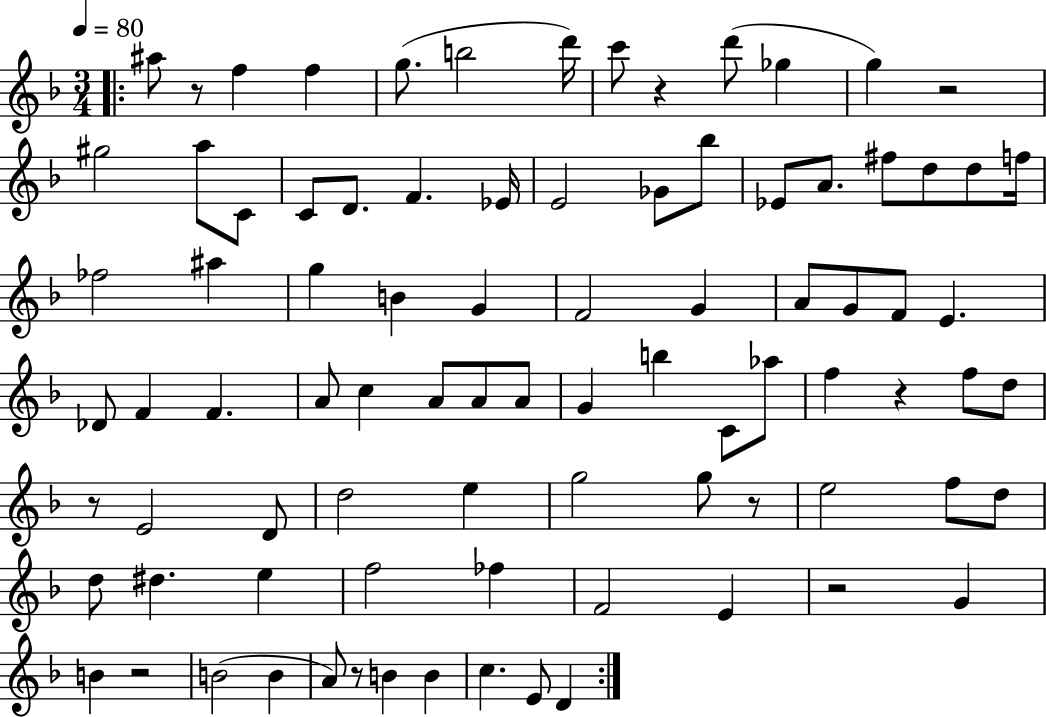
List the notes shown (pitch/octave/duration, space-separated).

A#5/e R/e F5/q F5/q G5/e. B5/h D6/s C6/e R/q D6/e Gb5/q G5/q R/h G#5/h A5/e C4/e C4/e D4/e. F4/q. Eb4/s E4/h Gb4/e Bb5/e Eb4/e A4/e. F#5/e D5/e D5/e F5/s Fb5/h A#5/q G5/q B4/q G4/q F4/h G4/q A4/e G4/e F4/e E4/q. Db4/e F4/q F4/q. A4/e C5/q A4/e A4/e A4/e G4/q B5/q C4/e Ab5/e F5/q R/q F5/e D5/e R/e E4/h D4/e D5/h E5/q G5/h G5/e R/e E5/h F5/e D5/e D5/e D#5/q. E5/q F5/h Fb5/q F4/h E4/q R/h G4/q B4/q R/h B4/h B4/q A4/e R/e B4/q B4/q C5/q. E4/e D4/q